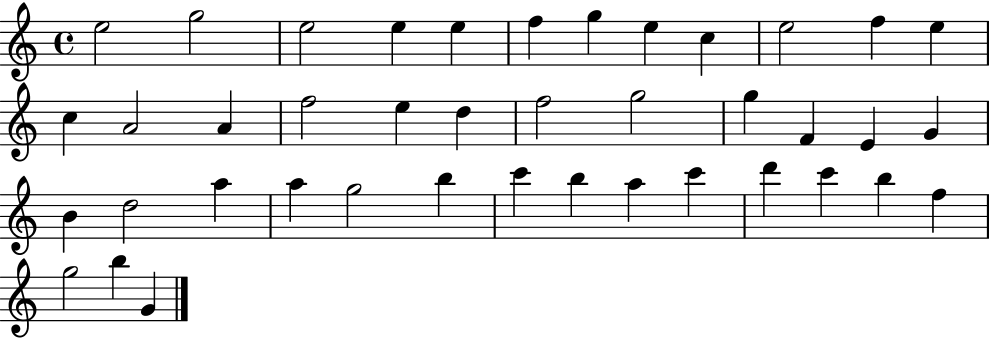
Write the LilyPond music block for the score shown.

{
  \clef treble
  \time 4/4
  \defaultTimeSignature
  \key c \major
  e''2 g''2 | e''2 e''4 e''4 | f''4 g''4 e''4 c''4 | e''2 f''4 e''4 | \break c''4 a'2 a'4 | f''2 e''4 d''4 | f''2 g''2 | g''4 f'4 e'4 g'4 | \break b'4 d''2 a''4 | a''4 g''2 b''4 | c'''4 b''4 a''4 c'''4 | d'''4 c'''4 b''4 f''4 | \break g''2 b''4 g'4 | \bar "|."
}